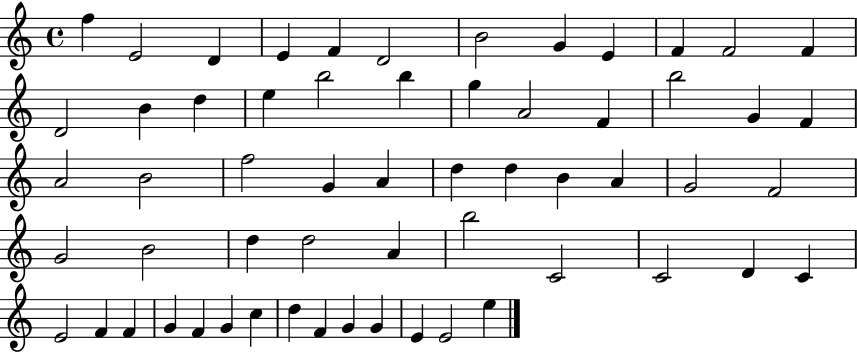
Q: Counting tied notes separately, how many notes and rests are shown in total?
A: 59